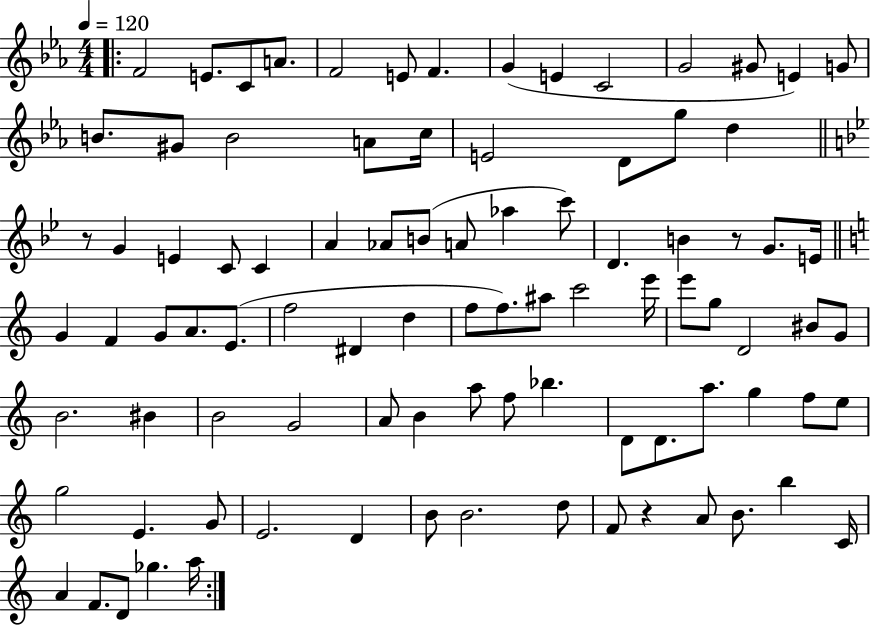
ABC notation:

X:1
T:
M:4/4
L:1/8
Q:1/4=120
K:Eb
|: F4 =E3/2 C =A3/2 | F4 =E F3 | (G2 =E2 C4 | G4 ^G =E2) =G |
=B3/2 ^G =B4 =A c/2 | =E4 D g d2 ||
K:Gm
z G2 =E2 C C2 | A2 _A (=B =A _a2 c') | D3 =B2 z G3/2 =E/2 ||
K:Am
G2 F2 G A3/2 (E3/2 | f4 ^D2 =d2 | f f3/2) ^a c'4 e'/2 | e' g D4 ^B G |
B6 ^B2 | B4 G4 | A B2 a f _b3 | D D3/2 a3/2 g2 f e |
g4 E3 G | E6 D2 | B B6 d | F z2 A B3/2 b2 C/2 |
A2 F3/2 D _g3 a/2 :|